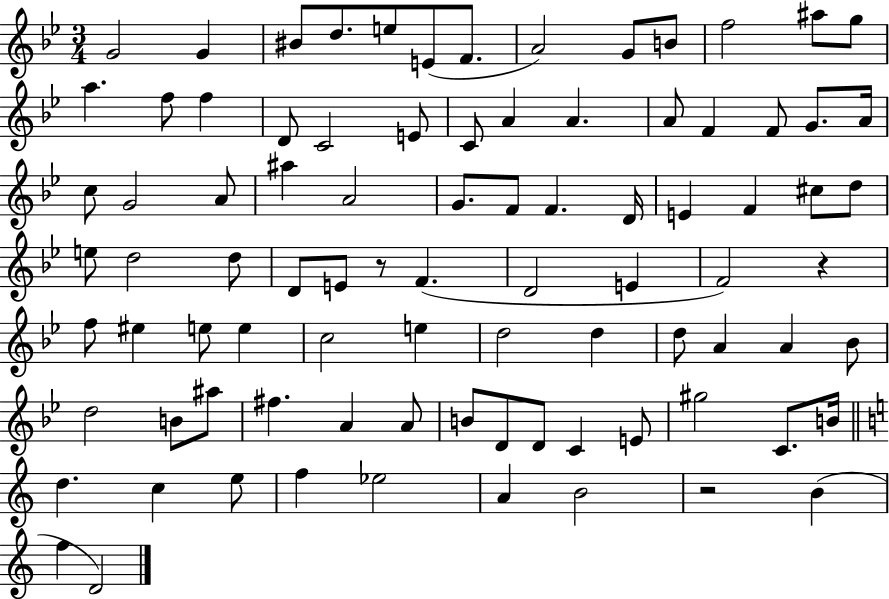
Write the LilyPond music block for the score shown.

{
  \clef treble
  \numericTimeSignature
  \time 3/4
  \key bes \major
  g'2 g'4 | bis'8 d''8. e''8 e'8( f'8. | a'2) g'8 b'8 | f''2 ais''8 g''8 | \break a''4. f''8 f''4 | d'8 c'2 e'8 | c'8 a'4 a'4. | a'8 f'4 f'8 g'8. a'16 | \break c''8 g'2 a'8 | ais''4 a'2 | g'8. f'8 f'4. d'16 | e'4 f'4 cis''8 d''8 | \break e''8 d''2 d''8 | d'8 e'8 r8 f'4.( | d'2 e'4 | f'2) r4 | \break f''8 eis''4 e''8 e''4 | c''2 e''4 | d''2 d''4 | d''8 a'4 a'4 bes'8 | \break d''2 b'8 ais''8 | fis''4. a'4 a'8 | b'8 d'8 d'8 c'4 e'8 | gis''2 c'8. b'16 | \break \bar "||" \break \key c \major d''4. c''4 e''8 | f''4 ees''2 | a'4 b'2 | r2 b'4( | \break f''4 d'2) | \bar "|."
}